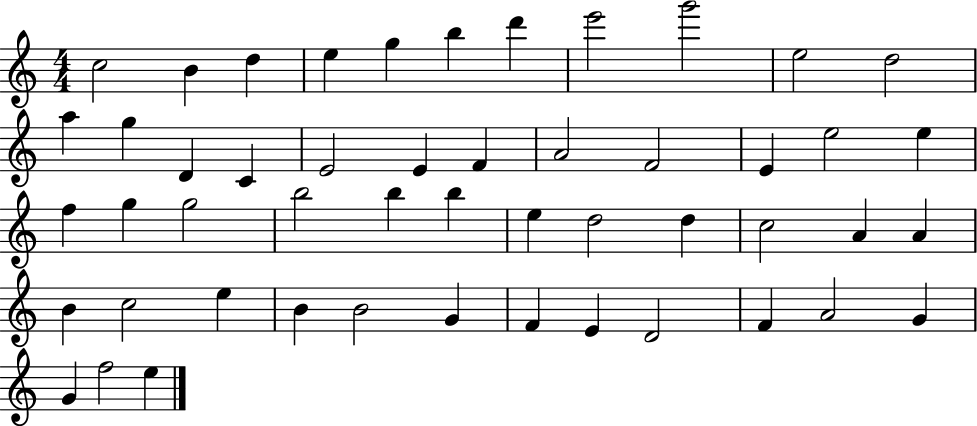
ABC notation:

X:1
T:
M:4/4
L:1/8
K:C
c4 B2 d2 | e2 g2 b2 d'2 | e'4 g'4 | e4 d4 |
a2 g2 D2 C2 | E4 E2 F2 | A4 F4 | E2 e4 e2 |
f2 g2 g4 | b4 b2 b2 | e2 d4 d2 | c4 A2 A2 |
B2 c4 e2 | B2 B4 G2 | F2 E2 D4 | F2 A4 G2 |
G2 f4 e2 |]